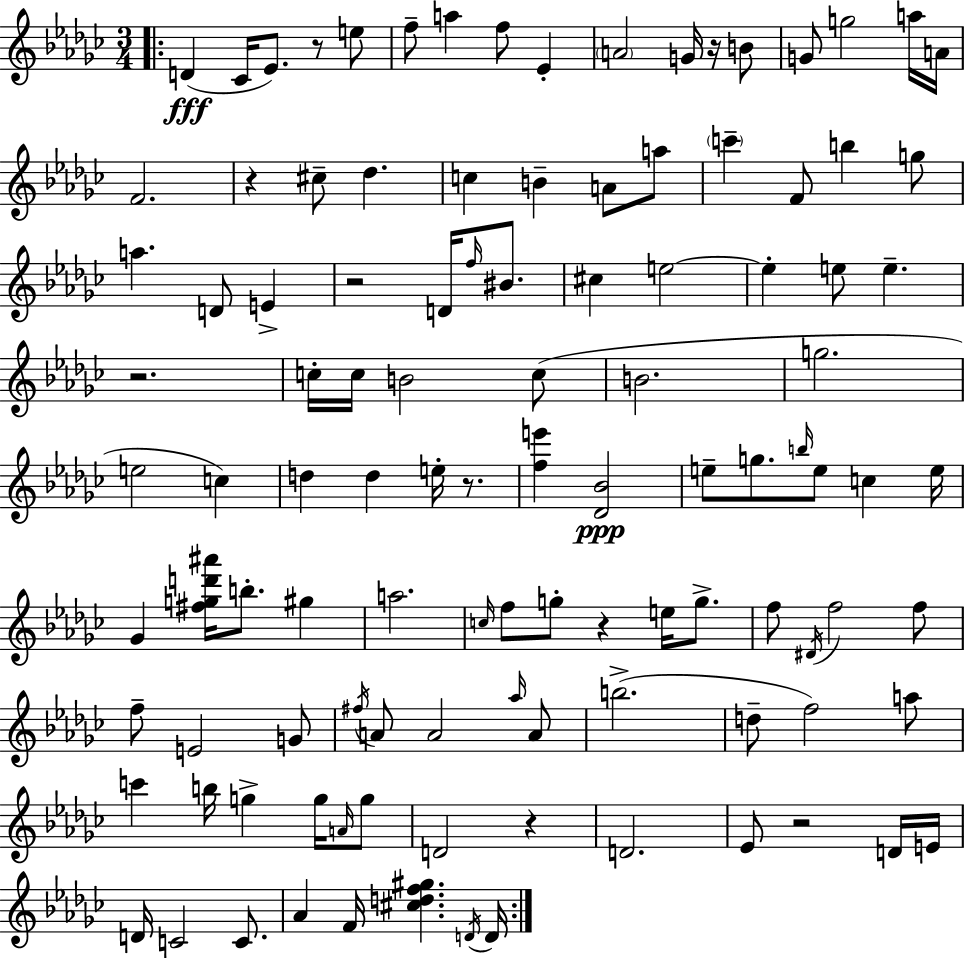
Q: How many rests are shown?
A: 9